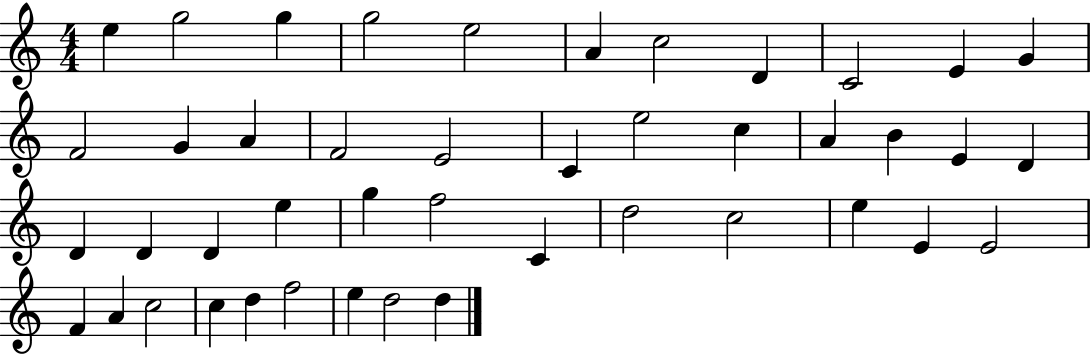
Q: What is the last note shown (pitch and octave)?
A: D5